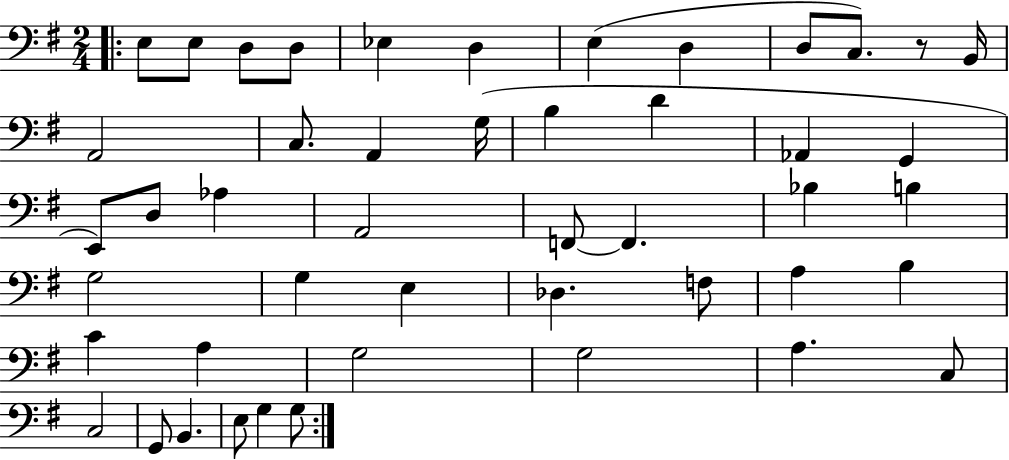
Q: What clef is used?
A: bass